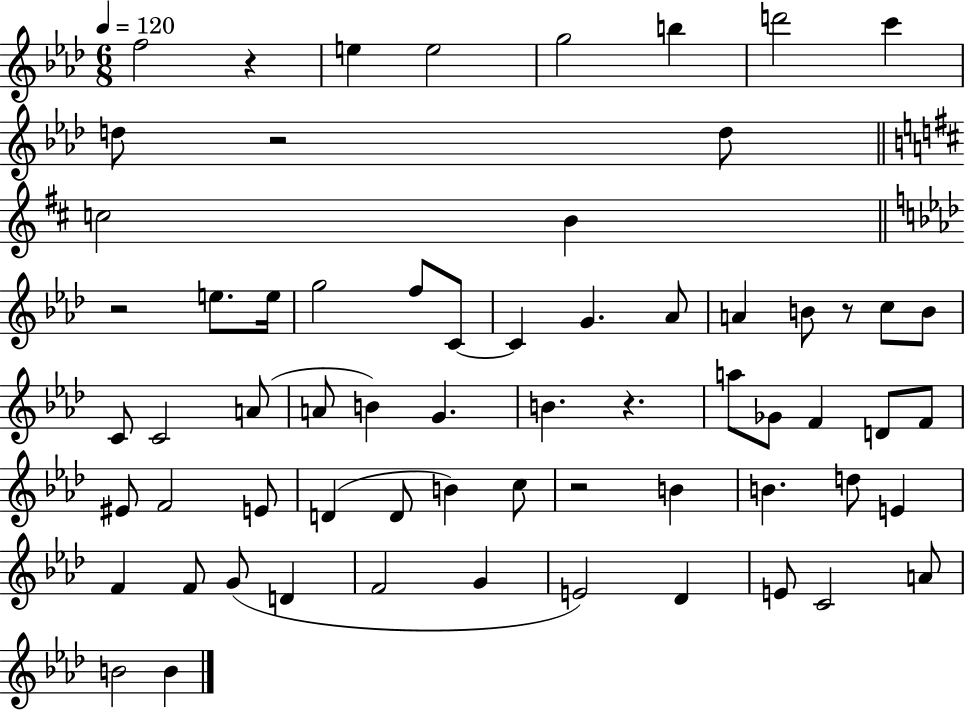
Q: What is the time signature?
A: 6/8